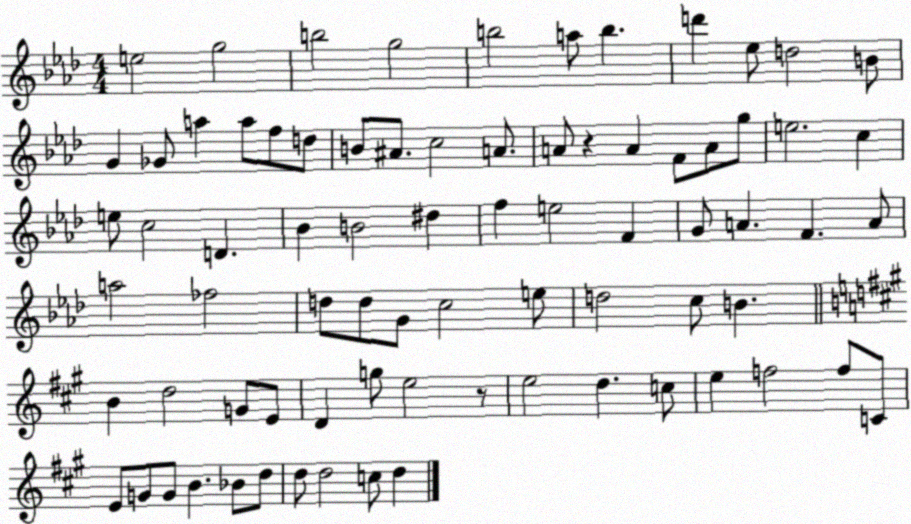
X:1
T:
M:4/4
L:1/8
K:Ab
=e4 g4 | =b4 g4 | =b4 =a =b3 | =d'2 e =d4 =B |
G2 _G =a2 =a f =d | =B ^A3/2 c4 =A3/2 | =A z2 =A2 F =A g | =e6 c2 |
=e c4 =D3 | B2 =B4 ^d2 | f2 =e4 F2 | G =A3 F3 =A |
=a4 _f4 | =d =d G c4 =e | =d4 c =B3 ||
K:A
B2 d4 =G E | D2 =g e4 z | e4 d3 =c | e2 =f4 =f =C |
E =G =G B3 _B d | d d4 =c d2 |]